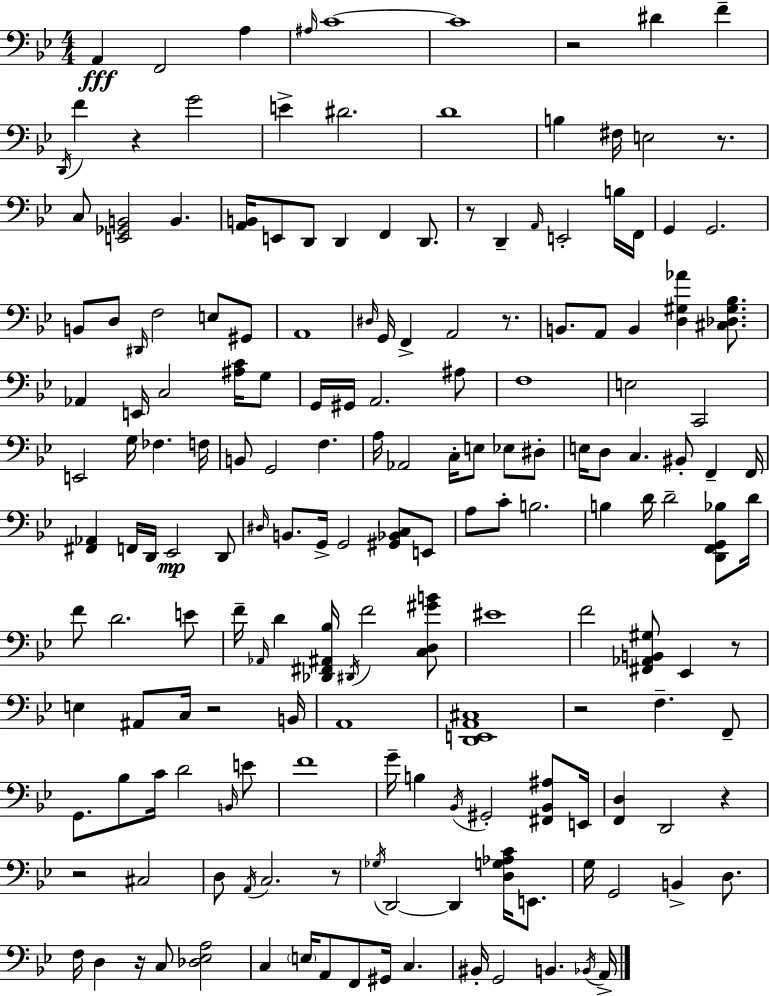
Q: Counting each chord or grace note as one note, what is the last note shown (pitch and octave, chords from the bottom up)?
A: A2